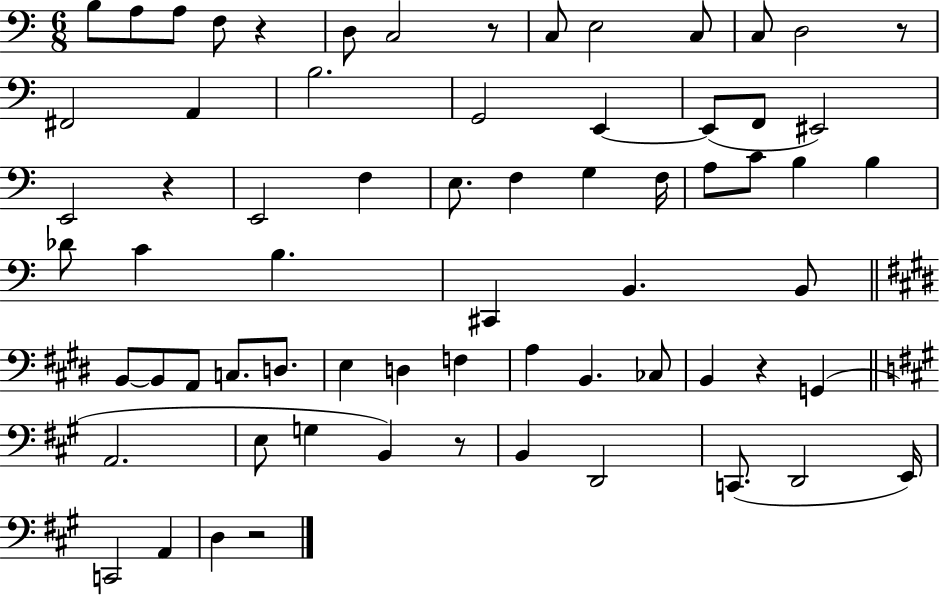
{
  \clef bass
  \numericTimeSignature
  \time 6/8
  \key c \major
  b8 a8 a8 f8 r4 | d8 c2 r8 | c8 e2 c8 | c8 d2 r8 | \break fis,2 a,4 | b2. | g,2 e,4~ | e,8( f,8 eis,2) | \break e,2 r4 | e,2 f4 | e8. f4 g4 f16 | a8 c'8 b4 b4 | \break des'8 c'4 b4. | cis,4 b,4. b,8 | \bar "||" \break \key e \major b,8~ b,8 a,8 c8. d8. | e4 d4 f4 | a4 b,4. ces8 | b,4 r4 g,4( | \break \bar "||" \break \key a \major a,2. | e8 g4 b,4) r8 | b,4 d,2 | c,8.( d,2 e,16) | \break c,2 a,4 | d4 r2 | \bar "|."
}